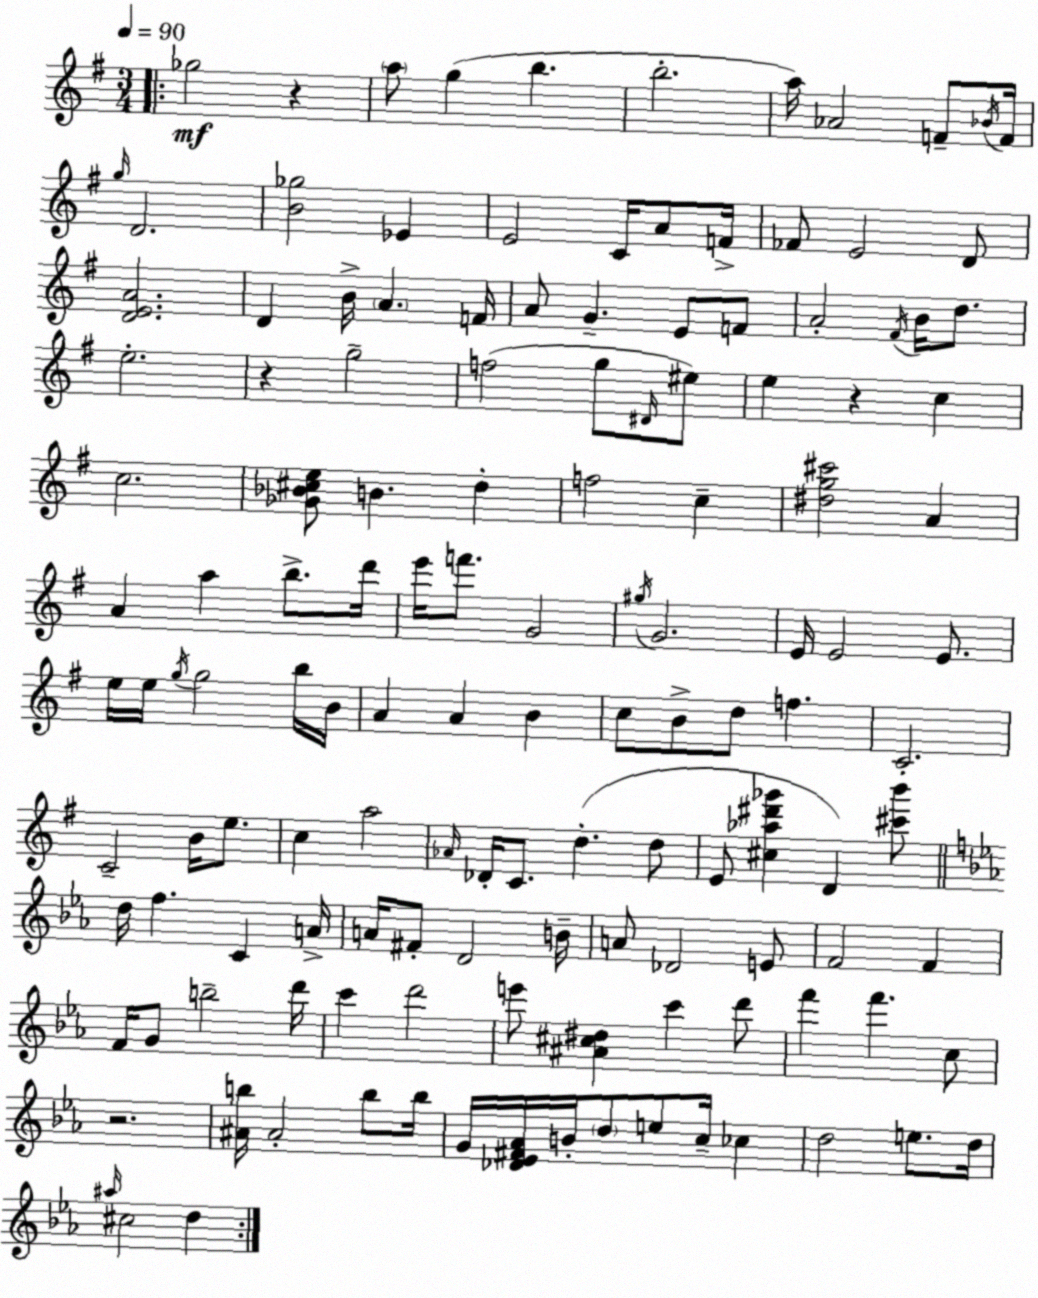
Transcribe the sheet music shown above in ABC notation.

X:1
T:
M:3/4
L:1/8
Q:1/4=90
K:G
|: !mf!_g4 z2 | a (g2 b3 | .b6 | a/2) _A4 !tenuto!=F {/_B/2} =F/2 |
{g/2} D6 | [B_g]4 _E2 | E4 C/2 A !accent!=F/2 | _F E4 D |
[DEA]6 | D2 !accent!B/2 A3 =F/2 | A !tenuto!G3 E =F | .A4 {/F/2} B/2 d3/2 |
.e6 | z2 !tenuto!g4 | (=f4 g {^D/2} ^e) | e2 z2 c2 |
c6 | [_G_B^ce] =B3 .d2 | =f4 !tenuto!c2 | [^dg^c']4 A2 |
A2 a2 !accent!b3/2 d'/2 | e'/2 =f'3/2 G4 | {/^g/2} =G6 | E/2 E4 E3/2 |
e/2 e/2 {/g/2} g4 b/2 B/2 | A2 A2 B2 | c !accent!B d =f3 | .C6 |
!tenuto!C4 B/2 e3/2 | c2 a4 | {_A/2} ._D/2 C3/2 (.=d3 =d | E [^c_a^d'_g']2 =D2) [^c'b'] ||
K:Cm
d/2 f3 C2 !accent!=A/2 | =A/2 .^F D4 !tenuto!=B/2 | =A _D4 =E | F4 F2 |
F/2 G !tenuto!=b4 d'/2 | c'2 d'4 | =e' [^A^c^d]2 =c'2 =d' | f'2 f'3 c |
z6 | [^A=b]/2 .^A4 =b =b/2 | G/2 [_DE^FA]/2 .=B/2 =d =e !tenuto!c/2 _c2 | d4 =e3/2 d/2 |
{^a/2} ^c4 d2 :|